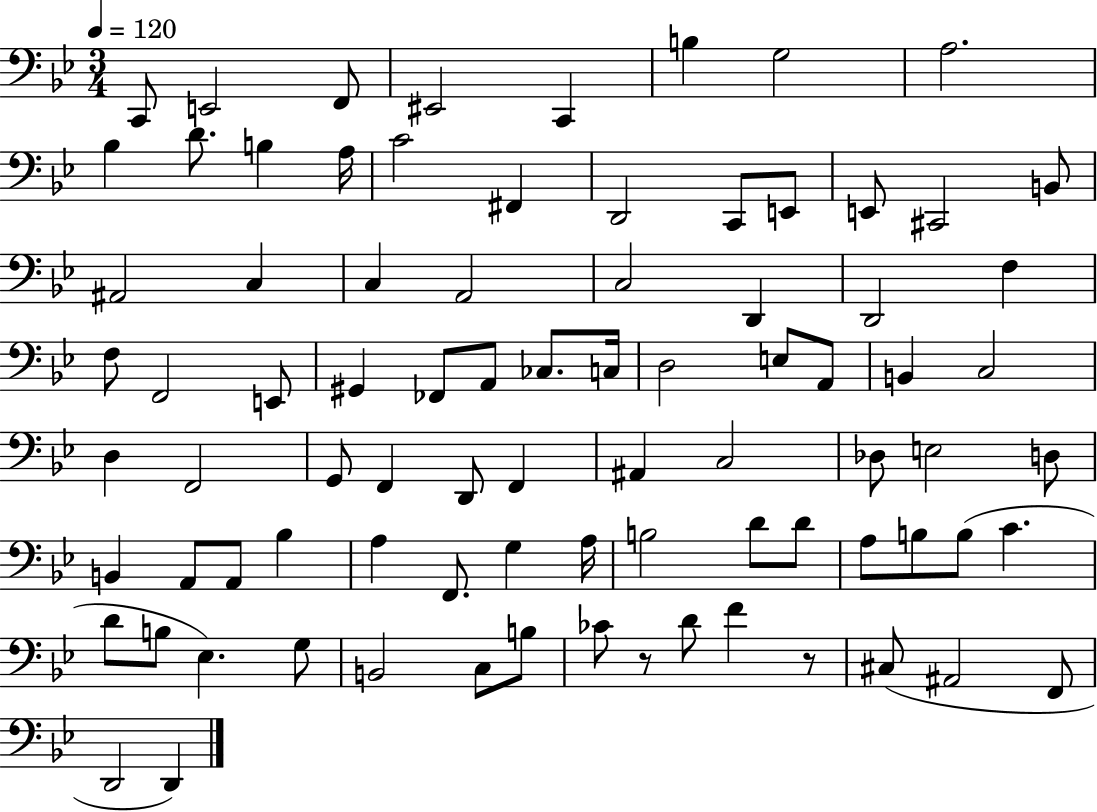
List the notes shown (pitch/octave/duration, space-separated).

C2/e E2/h F2/e E#2/h C2/q B3/q G3/h A3/h. Bb3/q D4/e. B3/q A3/s C4/h F#2/q D2/h C2/e E2/e E2/e C#2/h B2/e A#2/h C3/q C3/q A2/h C3/h D2/q D2/h F3/q F3/e F2/h E2/e G#2/q Fb2/e A2/e Cb3/e. C3/s D3/h E3/e A2/e B2/q C3/h D3/q F2/h G2/e F2/q D2/e F2/q A#2/q C3/h Db3/e E3/h D3/e B2/q A2/e A2/e Bb3/q A3/q F2/e. G3/q A3/s B3/h D4/e D4/e A3/e B3/e B3/e C4/q. D4/e B3/e Eb3/q. G3/e B2/h C3/e B3/e Cb4/e R/e D4/e F4/q R/e C#3/e A#2/h F2/e D2/h D2/q